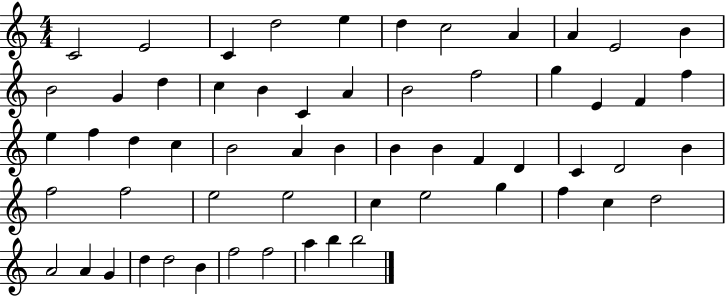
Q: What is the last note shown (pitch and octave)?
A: B5